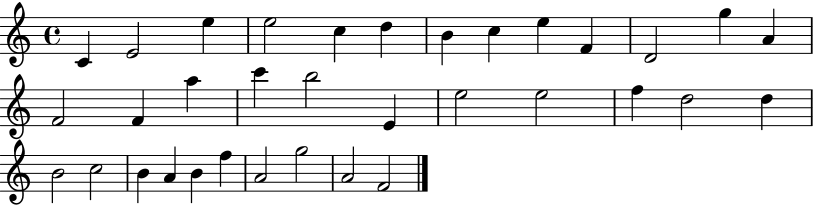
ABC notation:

X:1
T:
M:C
L:1/8
K:C
C2 E4 e2 | e4 c2 d2 | B2 c2 e2 F2 | D4 g2 A2 |
F4 F2 a2 | c'2 b4 E2 | e4 e4 | f2 d4 d2 |
B4 c4 | B2 A2 B2 f2 | A4 g4 | A4 F4 |]